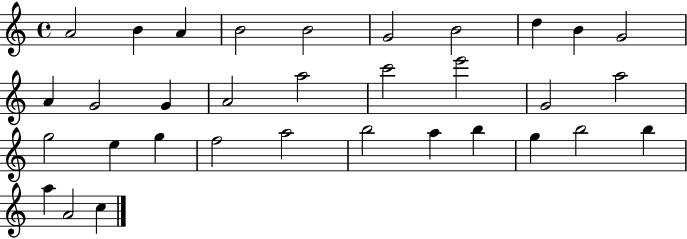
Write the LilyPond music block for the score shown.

{
  \clef treble
  \time 4/4
  \defaultTimeSignature
  \key c \major
  a'2 b'4 a'4 | b'2 b'2 | g'2 b'2 | d''4 b'4 g'2 | \break a'4 g'2 g'4 | a'2 a''2 | c'''2 e'''2 | g'2 a''2 | \break g''2 e''4 g''4 | f''2 a''2 | b''2 a''4 b''4 | g''4 b''2 b''4 | \break a''4 a'2 c''4 | \bar "|."
}